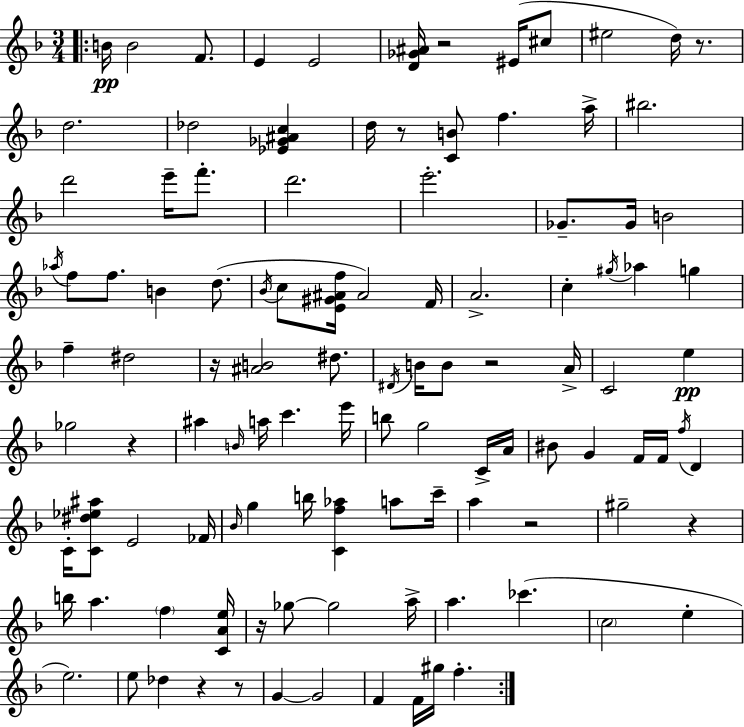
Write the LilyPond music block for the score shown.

{
  \clef treble
  \numericTimeSignature
  \time 3/4
  \key d \minor
  \repeat volta 2 { \bar ".|:" b'16\pp b'2 f'8. | e'4 e'2 | <d' ges' ais'>16 r2 eis'16( cis''8 | eis''2 d''16) r8. | \break d''2. | des''2 <ees' ges' ais' c''>4 | d''16 r8 <c' b'>8 f''4. a''16-> | bis''2. | \break d'''2 e'''16-- f'''8.-. | d'''2. | e'''2.-. | ges'8.-- ges'16 b'2 | \break \acciaccatura { aes''16 } f''8 f''8. b'4 d''8.( | \acciaccatura { bes'16 } c''8 <e' gis' ais' f''>16 ais'2) f'16 | a'2.-> | c''4-. \acciaccatura { gis''16 } aes''4 g''4 | \break f''4-- dis''2 | r16 <ais' b'>2 dis''8. | \acciaccatura { dis'16 } b'16 b'8 r2 a'16-> | c'2 e''4\pp | \break ges''2 r4 | ais''4 \grace { b'16 } a''16 c'''4. e'''16 | b''8 g''2 c'16-> a'16 | bis'8 g'4 f'16 f'16 \acciaccatura { f''16 } d'4 | \break c'16-. <c' dis'' ees'' ais''>8 e'2 fes'16 | \grace { bes'16 } g''4 b''16 <c' f'' aes''>4 a''8 c'''16-- | a''4 r2 | gis''2-- r4 | \break b''16 a''4. \parenthesize f''4 <c' a' e''>16 | r16 ges''8~ ges''2 a''16-> | a''4. ces'''4.( | \parenthesize c''2 e''4-. | \break e''2.) | e''8 des''4 r4 r8 | g'4~ g'2 | f'4 f'16 gis''16 f''4.-. | \break }
}